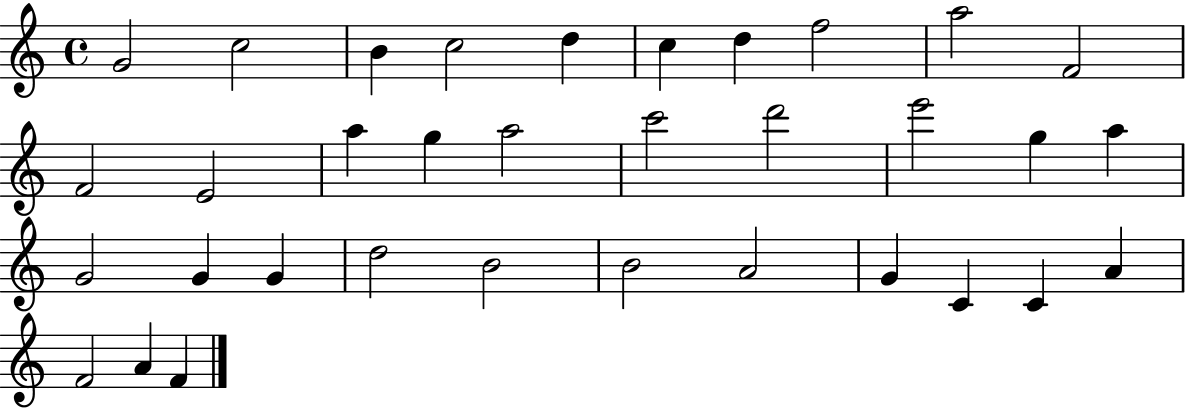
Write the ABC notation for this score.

X:1
T:
M:C
L:1/8
K:C
G4 c4 | B2 c4 d2 | c2 d2 f4 | a4 F4 |
F4 E4 | a2 g2 a4 | c'4 d'4 | e'4 g2 a2 |
G4 G2 G2 | d4 B4 | B4 A4 | G2 C2 C2 A2 |
F4 A2 F2 |]